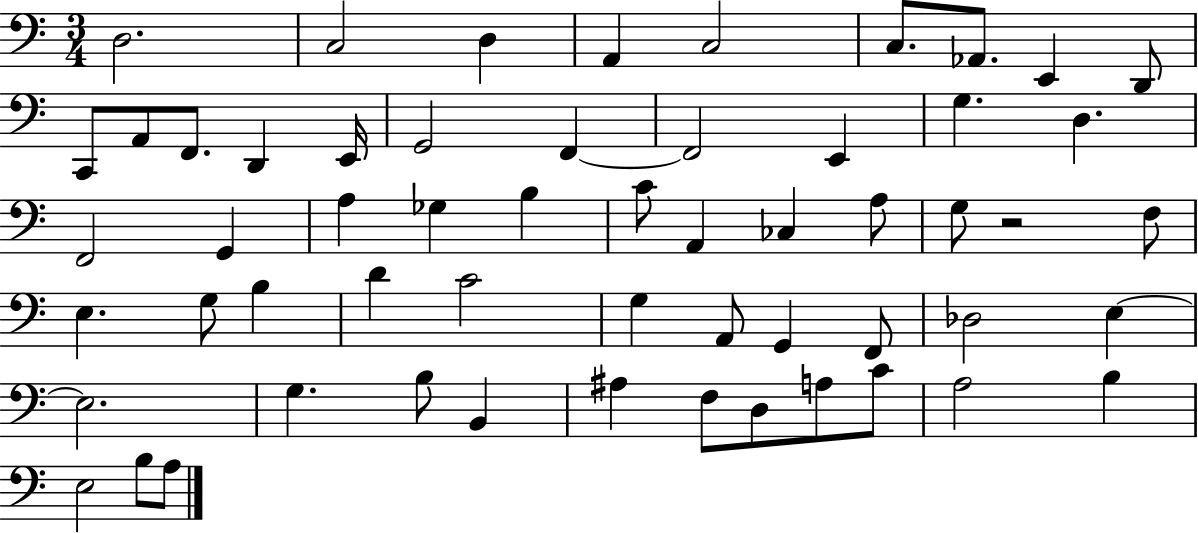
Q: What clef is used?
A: bass